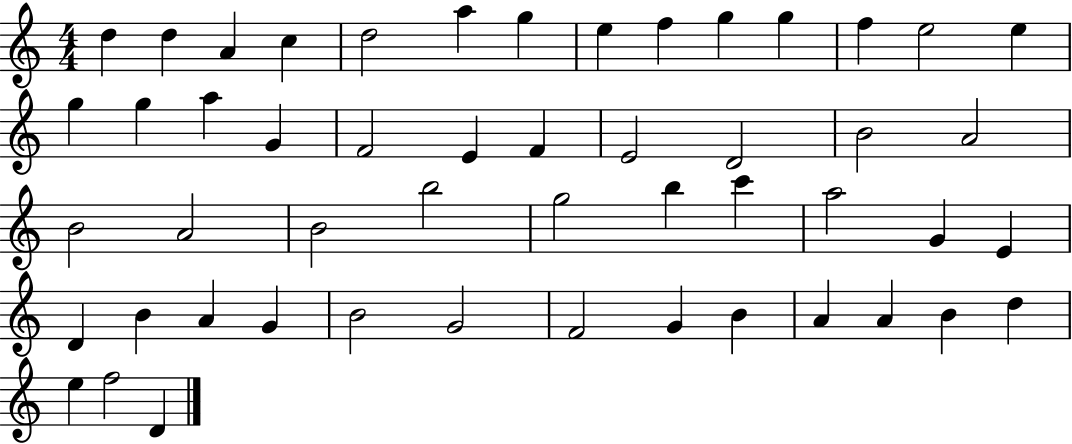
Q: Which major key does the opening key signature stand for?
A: C major